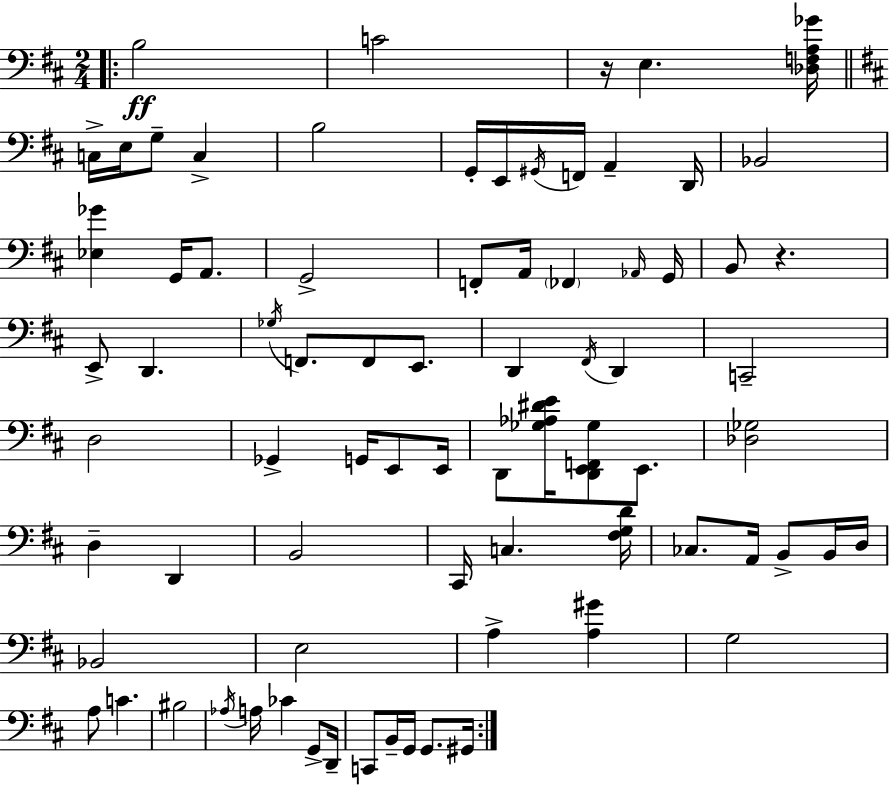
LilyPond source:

{
  \clef bass
  \numericTimeSignature
  \time 2/4
  \key d \major
  \repeat volta 2 { \bar ".|:" b2\ff | c'2 | r16 e4. <des f a ges'>16 | \bar "||" \break \key b \minor c16-> e16 g8-- c4-> | b2 | g,16-. e,16 \acciaccatura { gis,16 } f,16 a,4-- d,16 | bes,2 | \break <ees ges'>4 g,16 a,8. | g,2-> | f,8-. a,16 \parenthesize fes,4 \grace { aes,16 } g,16 | b,8 r4. | \break e,8-> d,4. | \acciaccatura { ges16 } f,8. f,8 e,8. | d,4 \acciaccatura { fis,16 } d,4 | c,2-- | \break d2 | ges,4-> g,16 e,8 e,16 | d,8 <ges aes dis' e'>16 <d, e, f, ges>8 e,8. | <des ges>2 | \break d4-- d,4 | b,2 | cis,16 c4. <fis g d'>16 | ces8. a,16 b,8-> b,16 d16 | \break bes,2 | e2 | a4-> <a gis'>4 | g2 | \break a8 c'4. | bis2 | \acciaccatura { aes16 } a16 ces'4 g,8-> d,16-- | c,8 b,16-- g,16 g,8. gis,16 | \break }
}